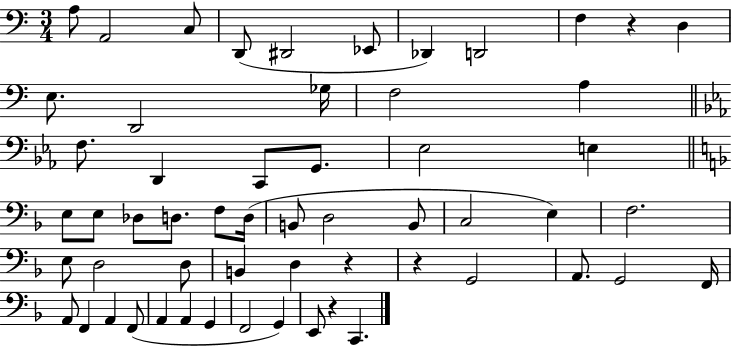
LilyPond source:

{
  \clef bass
  \numericTimeSignature
  \time 3/4
  \key c \major
  a8 a,2 c8 | d,8( dis,2 ees,8 | des,4) d,2 | f4 r4 d4 | \break e8. d,2 ges16 | f2 a4 | \bar "||" \break \key c \minor f8. d,4 c,8 g,8. | ees2 e4 | \bar "||" \break \key f \major e8 e8 des8 d8. f8 d16( | b,8 d2 b,8 | c2 e4) | f2. | \break e8 d2 d8 | b,4 d4 r4 | r4 g,2 | a,8. g,2 f,16 | \break a,8 f,4 a,4 f,8( | a,4 a,4 g,4 | f,2 g,4) | e,8 r4 c,4. | \break \bar "|."
}